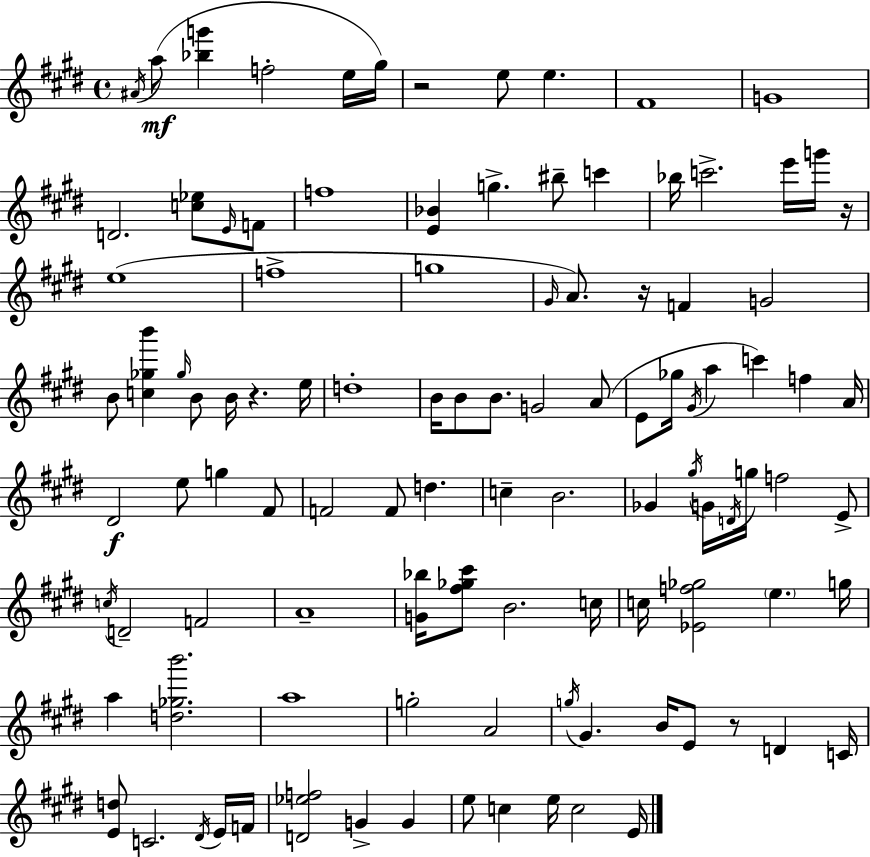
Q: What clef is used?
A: treble